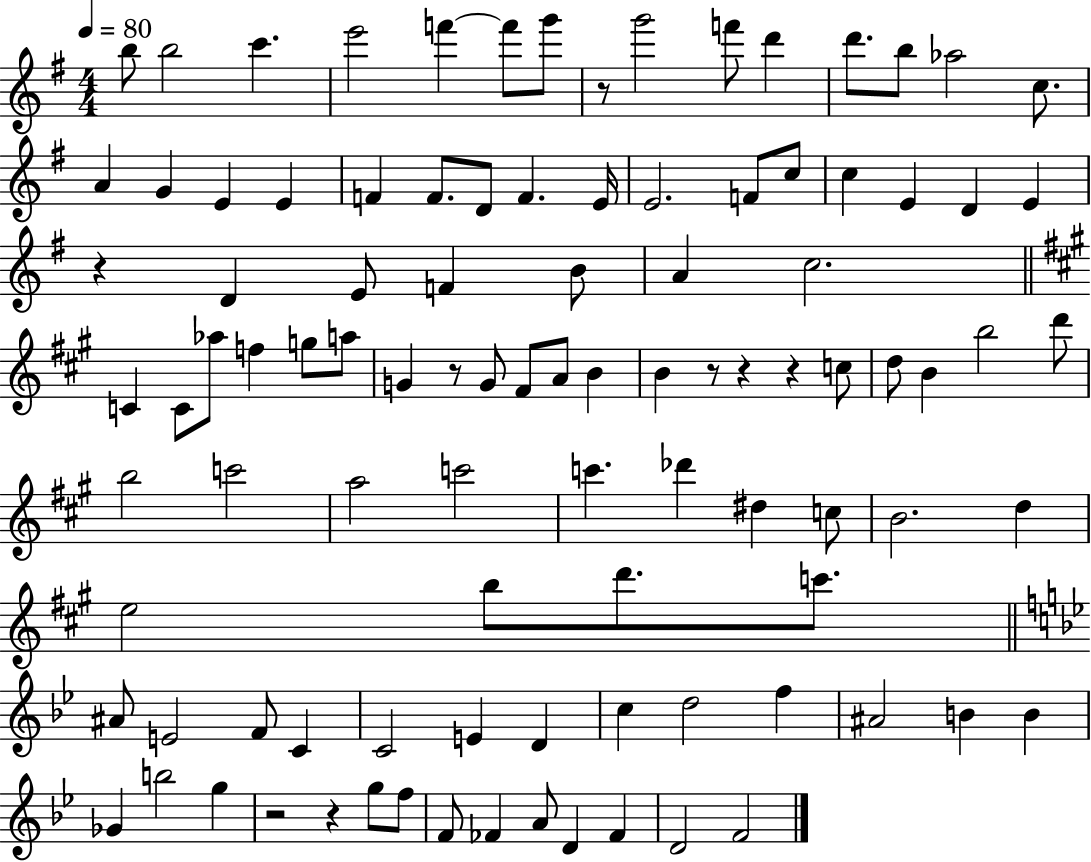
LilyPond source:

{
  \clef treble
  \numericTimeSignature
  \time 4/4
  \key g \major
  \tempo 4 = 80
  b''8 b''2 c'''4. | e'''2 f'''4~ f'''8 g'''8 | r8 g'''2 f'''8 d'''4 | d'''8. b''8 aes''2 c''8. | \break a'4 g'4 e'4 e'4 | f'4 f'8. d'8 f'4. e'16 | e'2. f'8 c''8 | c''4 e'4 d'4 e'4 | \break r4 d'4 e'8 f'4 b'8 | a'4 c''2. | \bar "||" \break \key a \major c'4 c'8 aes''8 f''4 g''8 a''8 | g'4 r8 g'8 fis'8 a'8 b'4 | b'4 r8 r4 r4 c''8 | d''8 b'4 b''2 d'''8 | \break b''2 c'''2 | a''2 c'''2 | c'''4. des'''4 dis''4 c''8 | b'2. d''4 | \break e''2 b''8 d'''8. c'''8. | \bar "||" \break \key bes \major ais'8 e'2 f'8 c'4 | c'2 e'4 d'4 | c''4 d''2 f''4 | ais'2 b'4 b'4 | \break ges'4 b''2 g''4 | r2 r4 g''8 f''8 | f'8 fes'4 a'8 d'4 fes'4 | d'2 f'2 | \break \bar "|."
}